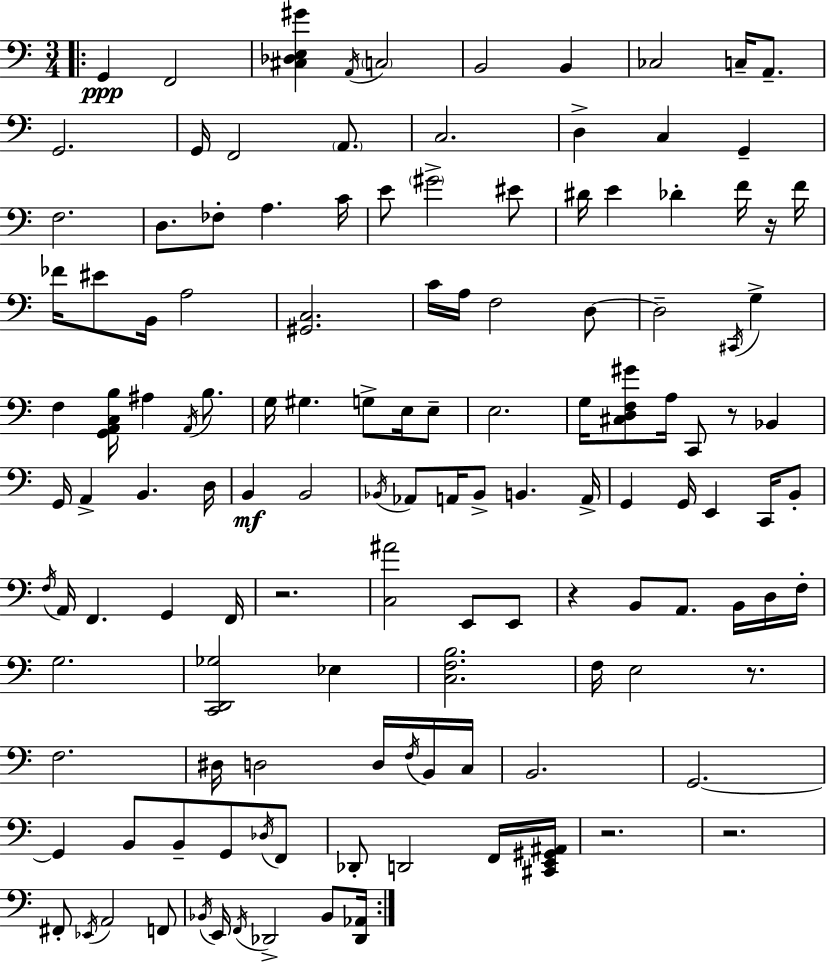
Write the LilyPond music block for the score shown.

{
  \clef bass
  \numericTimeSignature
  \time 3/4
  \key c \major
  \repeat volta 2 { \bar ".|:" g,4\ppp f,2 | <cis des e gis'>4 \acciaccatura { a,16 } \parenthesize c2 | b,2 b,4 | ces2 c16-- a,8.-- | \break g,2. | g,16 f,2 \parenthesize a,8. | c2. | d4-> c4 g,4-- | \break f2. | d8. fes8-. a4. c'16 | e'8 \parenthesize gis'2-> eis'8 | dis'16 e'4 des'4-. f'16 r16 f'16 | \break fes'16 eis'8 b,16 a2 | <gis, c>2. | c'16 a16 f2 d8~ | d2-- \acciaccatura { cis,16 } g4-> | \break f4 <g, a, c b>16 ais4 \acciaccatura { a,16 } b8. | g16 gis4. g8-> e16 e8-- | e2. | g16 <cis d f gis'>8 a16 c,8 r8 bes,4 | \break g,16 a,4-> b,4. d16 | b,4\mf b,2 | \acciaccatura { bes,16 } aes,8 a,16 bes,8-> b,4. a,16-> | g,4 g,16 e,4 c,16 b,8-. | \break \acciaccatura { f16 } a,16 f,4. g,4 f,16 | r2. | <c ais'>2 e,8 e,8 | r4 b,8 a,8. b,16 d16 f16-. | \break g2. | <c, d, ges>2 ees4 | <c f b>2. | f16 e2 r8. | \break f2. | dis16 d2 d16 \acciaccatura { f16 } b,16 c16 | b,2. | g,2.~ | \break g,4 b,8 b,8-- g,8 \acciaccatura { des16 } f,8 | des,8-. d,2 f,16 <cis, e, gis, ais,>16 | r2. | r2. | \break fis,8-. \acciaccatura { ees,16 } a,2 f,8 | \acciaccatura { bes,16 } e,16 \acciaccatura { f,16 } des,2-> bes,8 <des, aes,>16 | }
}